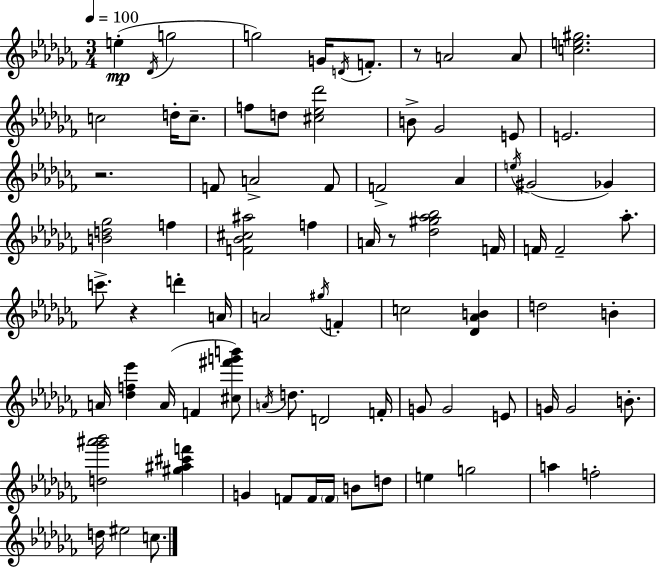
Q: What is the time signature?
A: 3/4